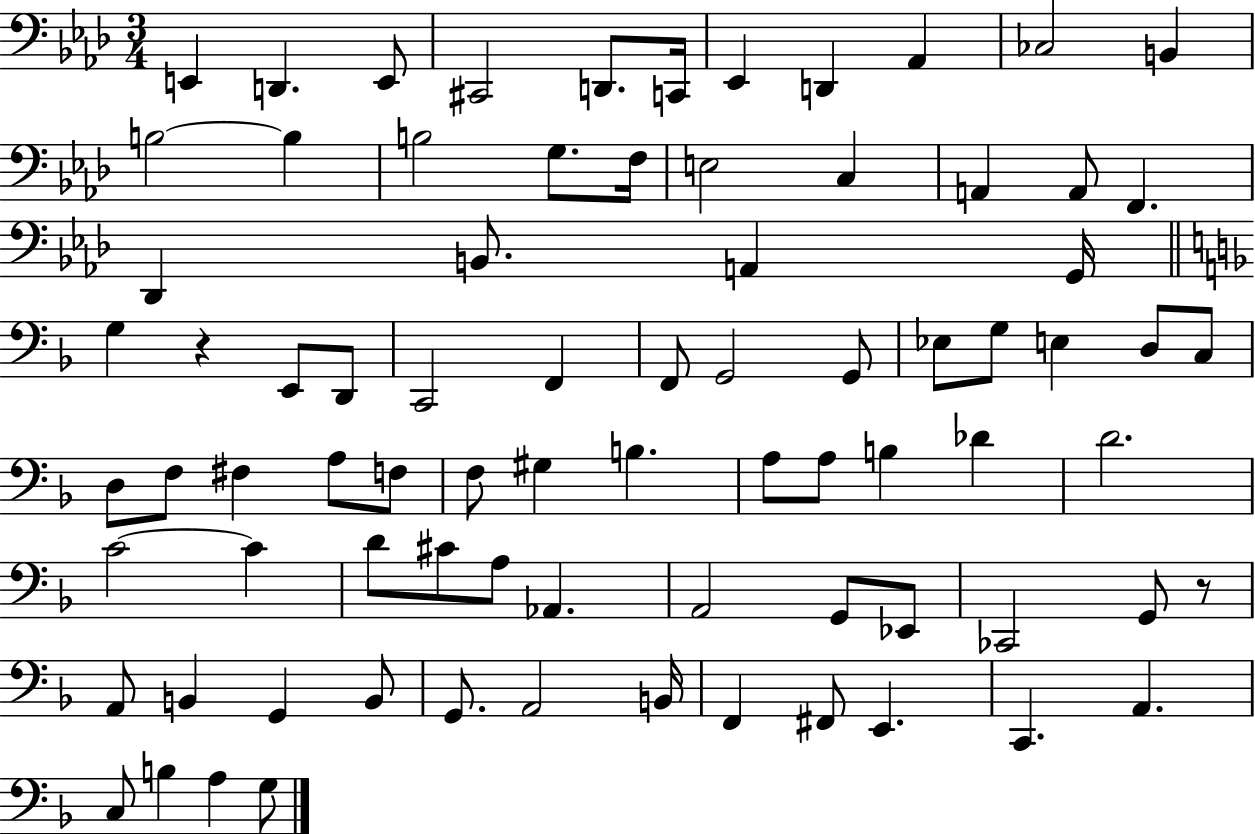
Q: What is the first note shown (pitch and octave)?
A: E2